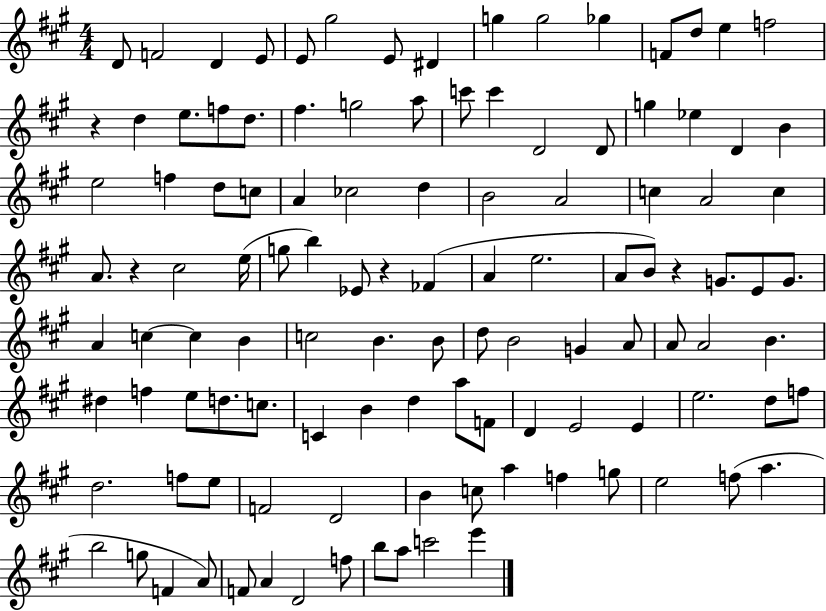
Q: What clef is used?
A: treble